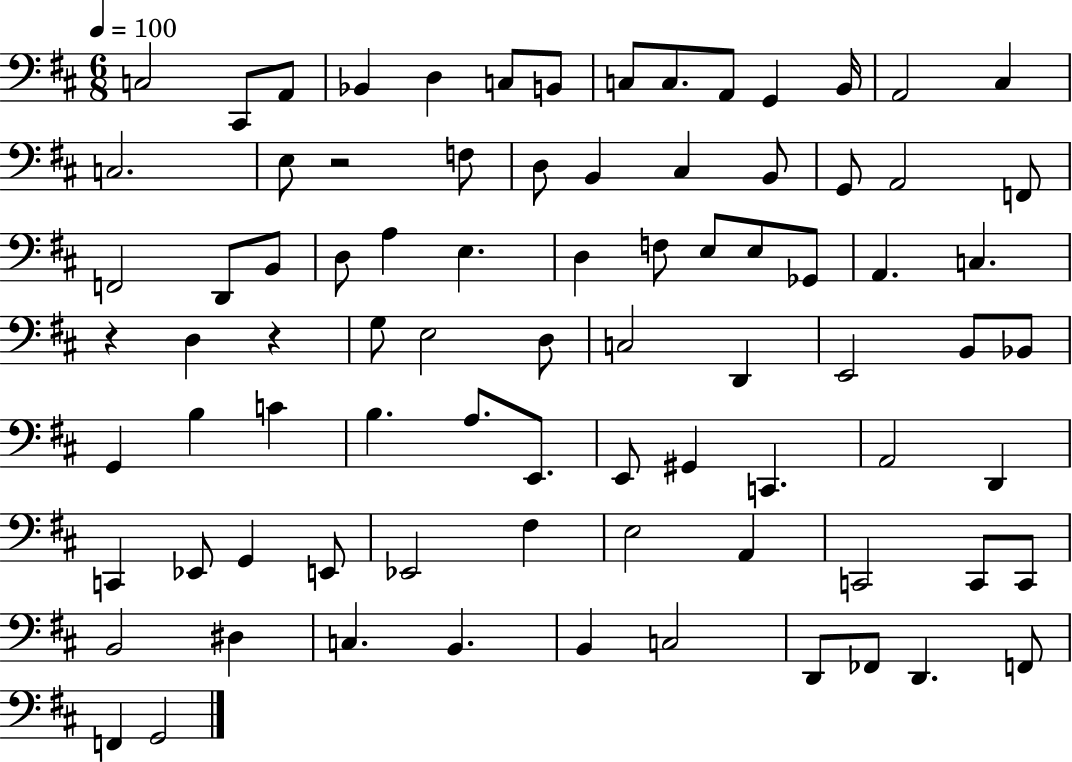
X:1
T:
M:6/8
L:1/8
Q:1/4=100
K:D clef=bass
=C,4 ^C,, A,, | _B,,2 D,2 =C, =B,, | =C, =C,3/2 A,, G,,2 B,,/2 | A,,4 C,2 |
=C,6 | E, z4 =F, | D, B,,2 C,2 B,, | G,, A,,4 =F,, |
=F,,4 D,, B,, | D, A,2 E,3 | D,2 =F, E, E, _G,, | A,,3 =C,3 |
z2 D,2 z2 | G, E,4 D, | =C,4 D,,2 | E,,4 B,, _B,, |
G,,2 B,2 =C2 | B,3 A,3/2 E,,3/2 | E,, ^G,,2 =C,,3 | A,,4 D,,2 |
=C,,2 _E,, G,,2 =E,, | _E,,4 F,2 | E,4 A,,2 | =C,,4 =C,, =C,, |
B,,4 ^D,2 | =C,3 B,,3 | B,,2 =C,4 | D,, _F,, D,,3 =F,, |
=F,,2 G,,4 |]